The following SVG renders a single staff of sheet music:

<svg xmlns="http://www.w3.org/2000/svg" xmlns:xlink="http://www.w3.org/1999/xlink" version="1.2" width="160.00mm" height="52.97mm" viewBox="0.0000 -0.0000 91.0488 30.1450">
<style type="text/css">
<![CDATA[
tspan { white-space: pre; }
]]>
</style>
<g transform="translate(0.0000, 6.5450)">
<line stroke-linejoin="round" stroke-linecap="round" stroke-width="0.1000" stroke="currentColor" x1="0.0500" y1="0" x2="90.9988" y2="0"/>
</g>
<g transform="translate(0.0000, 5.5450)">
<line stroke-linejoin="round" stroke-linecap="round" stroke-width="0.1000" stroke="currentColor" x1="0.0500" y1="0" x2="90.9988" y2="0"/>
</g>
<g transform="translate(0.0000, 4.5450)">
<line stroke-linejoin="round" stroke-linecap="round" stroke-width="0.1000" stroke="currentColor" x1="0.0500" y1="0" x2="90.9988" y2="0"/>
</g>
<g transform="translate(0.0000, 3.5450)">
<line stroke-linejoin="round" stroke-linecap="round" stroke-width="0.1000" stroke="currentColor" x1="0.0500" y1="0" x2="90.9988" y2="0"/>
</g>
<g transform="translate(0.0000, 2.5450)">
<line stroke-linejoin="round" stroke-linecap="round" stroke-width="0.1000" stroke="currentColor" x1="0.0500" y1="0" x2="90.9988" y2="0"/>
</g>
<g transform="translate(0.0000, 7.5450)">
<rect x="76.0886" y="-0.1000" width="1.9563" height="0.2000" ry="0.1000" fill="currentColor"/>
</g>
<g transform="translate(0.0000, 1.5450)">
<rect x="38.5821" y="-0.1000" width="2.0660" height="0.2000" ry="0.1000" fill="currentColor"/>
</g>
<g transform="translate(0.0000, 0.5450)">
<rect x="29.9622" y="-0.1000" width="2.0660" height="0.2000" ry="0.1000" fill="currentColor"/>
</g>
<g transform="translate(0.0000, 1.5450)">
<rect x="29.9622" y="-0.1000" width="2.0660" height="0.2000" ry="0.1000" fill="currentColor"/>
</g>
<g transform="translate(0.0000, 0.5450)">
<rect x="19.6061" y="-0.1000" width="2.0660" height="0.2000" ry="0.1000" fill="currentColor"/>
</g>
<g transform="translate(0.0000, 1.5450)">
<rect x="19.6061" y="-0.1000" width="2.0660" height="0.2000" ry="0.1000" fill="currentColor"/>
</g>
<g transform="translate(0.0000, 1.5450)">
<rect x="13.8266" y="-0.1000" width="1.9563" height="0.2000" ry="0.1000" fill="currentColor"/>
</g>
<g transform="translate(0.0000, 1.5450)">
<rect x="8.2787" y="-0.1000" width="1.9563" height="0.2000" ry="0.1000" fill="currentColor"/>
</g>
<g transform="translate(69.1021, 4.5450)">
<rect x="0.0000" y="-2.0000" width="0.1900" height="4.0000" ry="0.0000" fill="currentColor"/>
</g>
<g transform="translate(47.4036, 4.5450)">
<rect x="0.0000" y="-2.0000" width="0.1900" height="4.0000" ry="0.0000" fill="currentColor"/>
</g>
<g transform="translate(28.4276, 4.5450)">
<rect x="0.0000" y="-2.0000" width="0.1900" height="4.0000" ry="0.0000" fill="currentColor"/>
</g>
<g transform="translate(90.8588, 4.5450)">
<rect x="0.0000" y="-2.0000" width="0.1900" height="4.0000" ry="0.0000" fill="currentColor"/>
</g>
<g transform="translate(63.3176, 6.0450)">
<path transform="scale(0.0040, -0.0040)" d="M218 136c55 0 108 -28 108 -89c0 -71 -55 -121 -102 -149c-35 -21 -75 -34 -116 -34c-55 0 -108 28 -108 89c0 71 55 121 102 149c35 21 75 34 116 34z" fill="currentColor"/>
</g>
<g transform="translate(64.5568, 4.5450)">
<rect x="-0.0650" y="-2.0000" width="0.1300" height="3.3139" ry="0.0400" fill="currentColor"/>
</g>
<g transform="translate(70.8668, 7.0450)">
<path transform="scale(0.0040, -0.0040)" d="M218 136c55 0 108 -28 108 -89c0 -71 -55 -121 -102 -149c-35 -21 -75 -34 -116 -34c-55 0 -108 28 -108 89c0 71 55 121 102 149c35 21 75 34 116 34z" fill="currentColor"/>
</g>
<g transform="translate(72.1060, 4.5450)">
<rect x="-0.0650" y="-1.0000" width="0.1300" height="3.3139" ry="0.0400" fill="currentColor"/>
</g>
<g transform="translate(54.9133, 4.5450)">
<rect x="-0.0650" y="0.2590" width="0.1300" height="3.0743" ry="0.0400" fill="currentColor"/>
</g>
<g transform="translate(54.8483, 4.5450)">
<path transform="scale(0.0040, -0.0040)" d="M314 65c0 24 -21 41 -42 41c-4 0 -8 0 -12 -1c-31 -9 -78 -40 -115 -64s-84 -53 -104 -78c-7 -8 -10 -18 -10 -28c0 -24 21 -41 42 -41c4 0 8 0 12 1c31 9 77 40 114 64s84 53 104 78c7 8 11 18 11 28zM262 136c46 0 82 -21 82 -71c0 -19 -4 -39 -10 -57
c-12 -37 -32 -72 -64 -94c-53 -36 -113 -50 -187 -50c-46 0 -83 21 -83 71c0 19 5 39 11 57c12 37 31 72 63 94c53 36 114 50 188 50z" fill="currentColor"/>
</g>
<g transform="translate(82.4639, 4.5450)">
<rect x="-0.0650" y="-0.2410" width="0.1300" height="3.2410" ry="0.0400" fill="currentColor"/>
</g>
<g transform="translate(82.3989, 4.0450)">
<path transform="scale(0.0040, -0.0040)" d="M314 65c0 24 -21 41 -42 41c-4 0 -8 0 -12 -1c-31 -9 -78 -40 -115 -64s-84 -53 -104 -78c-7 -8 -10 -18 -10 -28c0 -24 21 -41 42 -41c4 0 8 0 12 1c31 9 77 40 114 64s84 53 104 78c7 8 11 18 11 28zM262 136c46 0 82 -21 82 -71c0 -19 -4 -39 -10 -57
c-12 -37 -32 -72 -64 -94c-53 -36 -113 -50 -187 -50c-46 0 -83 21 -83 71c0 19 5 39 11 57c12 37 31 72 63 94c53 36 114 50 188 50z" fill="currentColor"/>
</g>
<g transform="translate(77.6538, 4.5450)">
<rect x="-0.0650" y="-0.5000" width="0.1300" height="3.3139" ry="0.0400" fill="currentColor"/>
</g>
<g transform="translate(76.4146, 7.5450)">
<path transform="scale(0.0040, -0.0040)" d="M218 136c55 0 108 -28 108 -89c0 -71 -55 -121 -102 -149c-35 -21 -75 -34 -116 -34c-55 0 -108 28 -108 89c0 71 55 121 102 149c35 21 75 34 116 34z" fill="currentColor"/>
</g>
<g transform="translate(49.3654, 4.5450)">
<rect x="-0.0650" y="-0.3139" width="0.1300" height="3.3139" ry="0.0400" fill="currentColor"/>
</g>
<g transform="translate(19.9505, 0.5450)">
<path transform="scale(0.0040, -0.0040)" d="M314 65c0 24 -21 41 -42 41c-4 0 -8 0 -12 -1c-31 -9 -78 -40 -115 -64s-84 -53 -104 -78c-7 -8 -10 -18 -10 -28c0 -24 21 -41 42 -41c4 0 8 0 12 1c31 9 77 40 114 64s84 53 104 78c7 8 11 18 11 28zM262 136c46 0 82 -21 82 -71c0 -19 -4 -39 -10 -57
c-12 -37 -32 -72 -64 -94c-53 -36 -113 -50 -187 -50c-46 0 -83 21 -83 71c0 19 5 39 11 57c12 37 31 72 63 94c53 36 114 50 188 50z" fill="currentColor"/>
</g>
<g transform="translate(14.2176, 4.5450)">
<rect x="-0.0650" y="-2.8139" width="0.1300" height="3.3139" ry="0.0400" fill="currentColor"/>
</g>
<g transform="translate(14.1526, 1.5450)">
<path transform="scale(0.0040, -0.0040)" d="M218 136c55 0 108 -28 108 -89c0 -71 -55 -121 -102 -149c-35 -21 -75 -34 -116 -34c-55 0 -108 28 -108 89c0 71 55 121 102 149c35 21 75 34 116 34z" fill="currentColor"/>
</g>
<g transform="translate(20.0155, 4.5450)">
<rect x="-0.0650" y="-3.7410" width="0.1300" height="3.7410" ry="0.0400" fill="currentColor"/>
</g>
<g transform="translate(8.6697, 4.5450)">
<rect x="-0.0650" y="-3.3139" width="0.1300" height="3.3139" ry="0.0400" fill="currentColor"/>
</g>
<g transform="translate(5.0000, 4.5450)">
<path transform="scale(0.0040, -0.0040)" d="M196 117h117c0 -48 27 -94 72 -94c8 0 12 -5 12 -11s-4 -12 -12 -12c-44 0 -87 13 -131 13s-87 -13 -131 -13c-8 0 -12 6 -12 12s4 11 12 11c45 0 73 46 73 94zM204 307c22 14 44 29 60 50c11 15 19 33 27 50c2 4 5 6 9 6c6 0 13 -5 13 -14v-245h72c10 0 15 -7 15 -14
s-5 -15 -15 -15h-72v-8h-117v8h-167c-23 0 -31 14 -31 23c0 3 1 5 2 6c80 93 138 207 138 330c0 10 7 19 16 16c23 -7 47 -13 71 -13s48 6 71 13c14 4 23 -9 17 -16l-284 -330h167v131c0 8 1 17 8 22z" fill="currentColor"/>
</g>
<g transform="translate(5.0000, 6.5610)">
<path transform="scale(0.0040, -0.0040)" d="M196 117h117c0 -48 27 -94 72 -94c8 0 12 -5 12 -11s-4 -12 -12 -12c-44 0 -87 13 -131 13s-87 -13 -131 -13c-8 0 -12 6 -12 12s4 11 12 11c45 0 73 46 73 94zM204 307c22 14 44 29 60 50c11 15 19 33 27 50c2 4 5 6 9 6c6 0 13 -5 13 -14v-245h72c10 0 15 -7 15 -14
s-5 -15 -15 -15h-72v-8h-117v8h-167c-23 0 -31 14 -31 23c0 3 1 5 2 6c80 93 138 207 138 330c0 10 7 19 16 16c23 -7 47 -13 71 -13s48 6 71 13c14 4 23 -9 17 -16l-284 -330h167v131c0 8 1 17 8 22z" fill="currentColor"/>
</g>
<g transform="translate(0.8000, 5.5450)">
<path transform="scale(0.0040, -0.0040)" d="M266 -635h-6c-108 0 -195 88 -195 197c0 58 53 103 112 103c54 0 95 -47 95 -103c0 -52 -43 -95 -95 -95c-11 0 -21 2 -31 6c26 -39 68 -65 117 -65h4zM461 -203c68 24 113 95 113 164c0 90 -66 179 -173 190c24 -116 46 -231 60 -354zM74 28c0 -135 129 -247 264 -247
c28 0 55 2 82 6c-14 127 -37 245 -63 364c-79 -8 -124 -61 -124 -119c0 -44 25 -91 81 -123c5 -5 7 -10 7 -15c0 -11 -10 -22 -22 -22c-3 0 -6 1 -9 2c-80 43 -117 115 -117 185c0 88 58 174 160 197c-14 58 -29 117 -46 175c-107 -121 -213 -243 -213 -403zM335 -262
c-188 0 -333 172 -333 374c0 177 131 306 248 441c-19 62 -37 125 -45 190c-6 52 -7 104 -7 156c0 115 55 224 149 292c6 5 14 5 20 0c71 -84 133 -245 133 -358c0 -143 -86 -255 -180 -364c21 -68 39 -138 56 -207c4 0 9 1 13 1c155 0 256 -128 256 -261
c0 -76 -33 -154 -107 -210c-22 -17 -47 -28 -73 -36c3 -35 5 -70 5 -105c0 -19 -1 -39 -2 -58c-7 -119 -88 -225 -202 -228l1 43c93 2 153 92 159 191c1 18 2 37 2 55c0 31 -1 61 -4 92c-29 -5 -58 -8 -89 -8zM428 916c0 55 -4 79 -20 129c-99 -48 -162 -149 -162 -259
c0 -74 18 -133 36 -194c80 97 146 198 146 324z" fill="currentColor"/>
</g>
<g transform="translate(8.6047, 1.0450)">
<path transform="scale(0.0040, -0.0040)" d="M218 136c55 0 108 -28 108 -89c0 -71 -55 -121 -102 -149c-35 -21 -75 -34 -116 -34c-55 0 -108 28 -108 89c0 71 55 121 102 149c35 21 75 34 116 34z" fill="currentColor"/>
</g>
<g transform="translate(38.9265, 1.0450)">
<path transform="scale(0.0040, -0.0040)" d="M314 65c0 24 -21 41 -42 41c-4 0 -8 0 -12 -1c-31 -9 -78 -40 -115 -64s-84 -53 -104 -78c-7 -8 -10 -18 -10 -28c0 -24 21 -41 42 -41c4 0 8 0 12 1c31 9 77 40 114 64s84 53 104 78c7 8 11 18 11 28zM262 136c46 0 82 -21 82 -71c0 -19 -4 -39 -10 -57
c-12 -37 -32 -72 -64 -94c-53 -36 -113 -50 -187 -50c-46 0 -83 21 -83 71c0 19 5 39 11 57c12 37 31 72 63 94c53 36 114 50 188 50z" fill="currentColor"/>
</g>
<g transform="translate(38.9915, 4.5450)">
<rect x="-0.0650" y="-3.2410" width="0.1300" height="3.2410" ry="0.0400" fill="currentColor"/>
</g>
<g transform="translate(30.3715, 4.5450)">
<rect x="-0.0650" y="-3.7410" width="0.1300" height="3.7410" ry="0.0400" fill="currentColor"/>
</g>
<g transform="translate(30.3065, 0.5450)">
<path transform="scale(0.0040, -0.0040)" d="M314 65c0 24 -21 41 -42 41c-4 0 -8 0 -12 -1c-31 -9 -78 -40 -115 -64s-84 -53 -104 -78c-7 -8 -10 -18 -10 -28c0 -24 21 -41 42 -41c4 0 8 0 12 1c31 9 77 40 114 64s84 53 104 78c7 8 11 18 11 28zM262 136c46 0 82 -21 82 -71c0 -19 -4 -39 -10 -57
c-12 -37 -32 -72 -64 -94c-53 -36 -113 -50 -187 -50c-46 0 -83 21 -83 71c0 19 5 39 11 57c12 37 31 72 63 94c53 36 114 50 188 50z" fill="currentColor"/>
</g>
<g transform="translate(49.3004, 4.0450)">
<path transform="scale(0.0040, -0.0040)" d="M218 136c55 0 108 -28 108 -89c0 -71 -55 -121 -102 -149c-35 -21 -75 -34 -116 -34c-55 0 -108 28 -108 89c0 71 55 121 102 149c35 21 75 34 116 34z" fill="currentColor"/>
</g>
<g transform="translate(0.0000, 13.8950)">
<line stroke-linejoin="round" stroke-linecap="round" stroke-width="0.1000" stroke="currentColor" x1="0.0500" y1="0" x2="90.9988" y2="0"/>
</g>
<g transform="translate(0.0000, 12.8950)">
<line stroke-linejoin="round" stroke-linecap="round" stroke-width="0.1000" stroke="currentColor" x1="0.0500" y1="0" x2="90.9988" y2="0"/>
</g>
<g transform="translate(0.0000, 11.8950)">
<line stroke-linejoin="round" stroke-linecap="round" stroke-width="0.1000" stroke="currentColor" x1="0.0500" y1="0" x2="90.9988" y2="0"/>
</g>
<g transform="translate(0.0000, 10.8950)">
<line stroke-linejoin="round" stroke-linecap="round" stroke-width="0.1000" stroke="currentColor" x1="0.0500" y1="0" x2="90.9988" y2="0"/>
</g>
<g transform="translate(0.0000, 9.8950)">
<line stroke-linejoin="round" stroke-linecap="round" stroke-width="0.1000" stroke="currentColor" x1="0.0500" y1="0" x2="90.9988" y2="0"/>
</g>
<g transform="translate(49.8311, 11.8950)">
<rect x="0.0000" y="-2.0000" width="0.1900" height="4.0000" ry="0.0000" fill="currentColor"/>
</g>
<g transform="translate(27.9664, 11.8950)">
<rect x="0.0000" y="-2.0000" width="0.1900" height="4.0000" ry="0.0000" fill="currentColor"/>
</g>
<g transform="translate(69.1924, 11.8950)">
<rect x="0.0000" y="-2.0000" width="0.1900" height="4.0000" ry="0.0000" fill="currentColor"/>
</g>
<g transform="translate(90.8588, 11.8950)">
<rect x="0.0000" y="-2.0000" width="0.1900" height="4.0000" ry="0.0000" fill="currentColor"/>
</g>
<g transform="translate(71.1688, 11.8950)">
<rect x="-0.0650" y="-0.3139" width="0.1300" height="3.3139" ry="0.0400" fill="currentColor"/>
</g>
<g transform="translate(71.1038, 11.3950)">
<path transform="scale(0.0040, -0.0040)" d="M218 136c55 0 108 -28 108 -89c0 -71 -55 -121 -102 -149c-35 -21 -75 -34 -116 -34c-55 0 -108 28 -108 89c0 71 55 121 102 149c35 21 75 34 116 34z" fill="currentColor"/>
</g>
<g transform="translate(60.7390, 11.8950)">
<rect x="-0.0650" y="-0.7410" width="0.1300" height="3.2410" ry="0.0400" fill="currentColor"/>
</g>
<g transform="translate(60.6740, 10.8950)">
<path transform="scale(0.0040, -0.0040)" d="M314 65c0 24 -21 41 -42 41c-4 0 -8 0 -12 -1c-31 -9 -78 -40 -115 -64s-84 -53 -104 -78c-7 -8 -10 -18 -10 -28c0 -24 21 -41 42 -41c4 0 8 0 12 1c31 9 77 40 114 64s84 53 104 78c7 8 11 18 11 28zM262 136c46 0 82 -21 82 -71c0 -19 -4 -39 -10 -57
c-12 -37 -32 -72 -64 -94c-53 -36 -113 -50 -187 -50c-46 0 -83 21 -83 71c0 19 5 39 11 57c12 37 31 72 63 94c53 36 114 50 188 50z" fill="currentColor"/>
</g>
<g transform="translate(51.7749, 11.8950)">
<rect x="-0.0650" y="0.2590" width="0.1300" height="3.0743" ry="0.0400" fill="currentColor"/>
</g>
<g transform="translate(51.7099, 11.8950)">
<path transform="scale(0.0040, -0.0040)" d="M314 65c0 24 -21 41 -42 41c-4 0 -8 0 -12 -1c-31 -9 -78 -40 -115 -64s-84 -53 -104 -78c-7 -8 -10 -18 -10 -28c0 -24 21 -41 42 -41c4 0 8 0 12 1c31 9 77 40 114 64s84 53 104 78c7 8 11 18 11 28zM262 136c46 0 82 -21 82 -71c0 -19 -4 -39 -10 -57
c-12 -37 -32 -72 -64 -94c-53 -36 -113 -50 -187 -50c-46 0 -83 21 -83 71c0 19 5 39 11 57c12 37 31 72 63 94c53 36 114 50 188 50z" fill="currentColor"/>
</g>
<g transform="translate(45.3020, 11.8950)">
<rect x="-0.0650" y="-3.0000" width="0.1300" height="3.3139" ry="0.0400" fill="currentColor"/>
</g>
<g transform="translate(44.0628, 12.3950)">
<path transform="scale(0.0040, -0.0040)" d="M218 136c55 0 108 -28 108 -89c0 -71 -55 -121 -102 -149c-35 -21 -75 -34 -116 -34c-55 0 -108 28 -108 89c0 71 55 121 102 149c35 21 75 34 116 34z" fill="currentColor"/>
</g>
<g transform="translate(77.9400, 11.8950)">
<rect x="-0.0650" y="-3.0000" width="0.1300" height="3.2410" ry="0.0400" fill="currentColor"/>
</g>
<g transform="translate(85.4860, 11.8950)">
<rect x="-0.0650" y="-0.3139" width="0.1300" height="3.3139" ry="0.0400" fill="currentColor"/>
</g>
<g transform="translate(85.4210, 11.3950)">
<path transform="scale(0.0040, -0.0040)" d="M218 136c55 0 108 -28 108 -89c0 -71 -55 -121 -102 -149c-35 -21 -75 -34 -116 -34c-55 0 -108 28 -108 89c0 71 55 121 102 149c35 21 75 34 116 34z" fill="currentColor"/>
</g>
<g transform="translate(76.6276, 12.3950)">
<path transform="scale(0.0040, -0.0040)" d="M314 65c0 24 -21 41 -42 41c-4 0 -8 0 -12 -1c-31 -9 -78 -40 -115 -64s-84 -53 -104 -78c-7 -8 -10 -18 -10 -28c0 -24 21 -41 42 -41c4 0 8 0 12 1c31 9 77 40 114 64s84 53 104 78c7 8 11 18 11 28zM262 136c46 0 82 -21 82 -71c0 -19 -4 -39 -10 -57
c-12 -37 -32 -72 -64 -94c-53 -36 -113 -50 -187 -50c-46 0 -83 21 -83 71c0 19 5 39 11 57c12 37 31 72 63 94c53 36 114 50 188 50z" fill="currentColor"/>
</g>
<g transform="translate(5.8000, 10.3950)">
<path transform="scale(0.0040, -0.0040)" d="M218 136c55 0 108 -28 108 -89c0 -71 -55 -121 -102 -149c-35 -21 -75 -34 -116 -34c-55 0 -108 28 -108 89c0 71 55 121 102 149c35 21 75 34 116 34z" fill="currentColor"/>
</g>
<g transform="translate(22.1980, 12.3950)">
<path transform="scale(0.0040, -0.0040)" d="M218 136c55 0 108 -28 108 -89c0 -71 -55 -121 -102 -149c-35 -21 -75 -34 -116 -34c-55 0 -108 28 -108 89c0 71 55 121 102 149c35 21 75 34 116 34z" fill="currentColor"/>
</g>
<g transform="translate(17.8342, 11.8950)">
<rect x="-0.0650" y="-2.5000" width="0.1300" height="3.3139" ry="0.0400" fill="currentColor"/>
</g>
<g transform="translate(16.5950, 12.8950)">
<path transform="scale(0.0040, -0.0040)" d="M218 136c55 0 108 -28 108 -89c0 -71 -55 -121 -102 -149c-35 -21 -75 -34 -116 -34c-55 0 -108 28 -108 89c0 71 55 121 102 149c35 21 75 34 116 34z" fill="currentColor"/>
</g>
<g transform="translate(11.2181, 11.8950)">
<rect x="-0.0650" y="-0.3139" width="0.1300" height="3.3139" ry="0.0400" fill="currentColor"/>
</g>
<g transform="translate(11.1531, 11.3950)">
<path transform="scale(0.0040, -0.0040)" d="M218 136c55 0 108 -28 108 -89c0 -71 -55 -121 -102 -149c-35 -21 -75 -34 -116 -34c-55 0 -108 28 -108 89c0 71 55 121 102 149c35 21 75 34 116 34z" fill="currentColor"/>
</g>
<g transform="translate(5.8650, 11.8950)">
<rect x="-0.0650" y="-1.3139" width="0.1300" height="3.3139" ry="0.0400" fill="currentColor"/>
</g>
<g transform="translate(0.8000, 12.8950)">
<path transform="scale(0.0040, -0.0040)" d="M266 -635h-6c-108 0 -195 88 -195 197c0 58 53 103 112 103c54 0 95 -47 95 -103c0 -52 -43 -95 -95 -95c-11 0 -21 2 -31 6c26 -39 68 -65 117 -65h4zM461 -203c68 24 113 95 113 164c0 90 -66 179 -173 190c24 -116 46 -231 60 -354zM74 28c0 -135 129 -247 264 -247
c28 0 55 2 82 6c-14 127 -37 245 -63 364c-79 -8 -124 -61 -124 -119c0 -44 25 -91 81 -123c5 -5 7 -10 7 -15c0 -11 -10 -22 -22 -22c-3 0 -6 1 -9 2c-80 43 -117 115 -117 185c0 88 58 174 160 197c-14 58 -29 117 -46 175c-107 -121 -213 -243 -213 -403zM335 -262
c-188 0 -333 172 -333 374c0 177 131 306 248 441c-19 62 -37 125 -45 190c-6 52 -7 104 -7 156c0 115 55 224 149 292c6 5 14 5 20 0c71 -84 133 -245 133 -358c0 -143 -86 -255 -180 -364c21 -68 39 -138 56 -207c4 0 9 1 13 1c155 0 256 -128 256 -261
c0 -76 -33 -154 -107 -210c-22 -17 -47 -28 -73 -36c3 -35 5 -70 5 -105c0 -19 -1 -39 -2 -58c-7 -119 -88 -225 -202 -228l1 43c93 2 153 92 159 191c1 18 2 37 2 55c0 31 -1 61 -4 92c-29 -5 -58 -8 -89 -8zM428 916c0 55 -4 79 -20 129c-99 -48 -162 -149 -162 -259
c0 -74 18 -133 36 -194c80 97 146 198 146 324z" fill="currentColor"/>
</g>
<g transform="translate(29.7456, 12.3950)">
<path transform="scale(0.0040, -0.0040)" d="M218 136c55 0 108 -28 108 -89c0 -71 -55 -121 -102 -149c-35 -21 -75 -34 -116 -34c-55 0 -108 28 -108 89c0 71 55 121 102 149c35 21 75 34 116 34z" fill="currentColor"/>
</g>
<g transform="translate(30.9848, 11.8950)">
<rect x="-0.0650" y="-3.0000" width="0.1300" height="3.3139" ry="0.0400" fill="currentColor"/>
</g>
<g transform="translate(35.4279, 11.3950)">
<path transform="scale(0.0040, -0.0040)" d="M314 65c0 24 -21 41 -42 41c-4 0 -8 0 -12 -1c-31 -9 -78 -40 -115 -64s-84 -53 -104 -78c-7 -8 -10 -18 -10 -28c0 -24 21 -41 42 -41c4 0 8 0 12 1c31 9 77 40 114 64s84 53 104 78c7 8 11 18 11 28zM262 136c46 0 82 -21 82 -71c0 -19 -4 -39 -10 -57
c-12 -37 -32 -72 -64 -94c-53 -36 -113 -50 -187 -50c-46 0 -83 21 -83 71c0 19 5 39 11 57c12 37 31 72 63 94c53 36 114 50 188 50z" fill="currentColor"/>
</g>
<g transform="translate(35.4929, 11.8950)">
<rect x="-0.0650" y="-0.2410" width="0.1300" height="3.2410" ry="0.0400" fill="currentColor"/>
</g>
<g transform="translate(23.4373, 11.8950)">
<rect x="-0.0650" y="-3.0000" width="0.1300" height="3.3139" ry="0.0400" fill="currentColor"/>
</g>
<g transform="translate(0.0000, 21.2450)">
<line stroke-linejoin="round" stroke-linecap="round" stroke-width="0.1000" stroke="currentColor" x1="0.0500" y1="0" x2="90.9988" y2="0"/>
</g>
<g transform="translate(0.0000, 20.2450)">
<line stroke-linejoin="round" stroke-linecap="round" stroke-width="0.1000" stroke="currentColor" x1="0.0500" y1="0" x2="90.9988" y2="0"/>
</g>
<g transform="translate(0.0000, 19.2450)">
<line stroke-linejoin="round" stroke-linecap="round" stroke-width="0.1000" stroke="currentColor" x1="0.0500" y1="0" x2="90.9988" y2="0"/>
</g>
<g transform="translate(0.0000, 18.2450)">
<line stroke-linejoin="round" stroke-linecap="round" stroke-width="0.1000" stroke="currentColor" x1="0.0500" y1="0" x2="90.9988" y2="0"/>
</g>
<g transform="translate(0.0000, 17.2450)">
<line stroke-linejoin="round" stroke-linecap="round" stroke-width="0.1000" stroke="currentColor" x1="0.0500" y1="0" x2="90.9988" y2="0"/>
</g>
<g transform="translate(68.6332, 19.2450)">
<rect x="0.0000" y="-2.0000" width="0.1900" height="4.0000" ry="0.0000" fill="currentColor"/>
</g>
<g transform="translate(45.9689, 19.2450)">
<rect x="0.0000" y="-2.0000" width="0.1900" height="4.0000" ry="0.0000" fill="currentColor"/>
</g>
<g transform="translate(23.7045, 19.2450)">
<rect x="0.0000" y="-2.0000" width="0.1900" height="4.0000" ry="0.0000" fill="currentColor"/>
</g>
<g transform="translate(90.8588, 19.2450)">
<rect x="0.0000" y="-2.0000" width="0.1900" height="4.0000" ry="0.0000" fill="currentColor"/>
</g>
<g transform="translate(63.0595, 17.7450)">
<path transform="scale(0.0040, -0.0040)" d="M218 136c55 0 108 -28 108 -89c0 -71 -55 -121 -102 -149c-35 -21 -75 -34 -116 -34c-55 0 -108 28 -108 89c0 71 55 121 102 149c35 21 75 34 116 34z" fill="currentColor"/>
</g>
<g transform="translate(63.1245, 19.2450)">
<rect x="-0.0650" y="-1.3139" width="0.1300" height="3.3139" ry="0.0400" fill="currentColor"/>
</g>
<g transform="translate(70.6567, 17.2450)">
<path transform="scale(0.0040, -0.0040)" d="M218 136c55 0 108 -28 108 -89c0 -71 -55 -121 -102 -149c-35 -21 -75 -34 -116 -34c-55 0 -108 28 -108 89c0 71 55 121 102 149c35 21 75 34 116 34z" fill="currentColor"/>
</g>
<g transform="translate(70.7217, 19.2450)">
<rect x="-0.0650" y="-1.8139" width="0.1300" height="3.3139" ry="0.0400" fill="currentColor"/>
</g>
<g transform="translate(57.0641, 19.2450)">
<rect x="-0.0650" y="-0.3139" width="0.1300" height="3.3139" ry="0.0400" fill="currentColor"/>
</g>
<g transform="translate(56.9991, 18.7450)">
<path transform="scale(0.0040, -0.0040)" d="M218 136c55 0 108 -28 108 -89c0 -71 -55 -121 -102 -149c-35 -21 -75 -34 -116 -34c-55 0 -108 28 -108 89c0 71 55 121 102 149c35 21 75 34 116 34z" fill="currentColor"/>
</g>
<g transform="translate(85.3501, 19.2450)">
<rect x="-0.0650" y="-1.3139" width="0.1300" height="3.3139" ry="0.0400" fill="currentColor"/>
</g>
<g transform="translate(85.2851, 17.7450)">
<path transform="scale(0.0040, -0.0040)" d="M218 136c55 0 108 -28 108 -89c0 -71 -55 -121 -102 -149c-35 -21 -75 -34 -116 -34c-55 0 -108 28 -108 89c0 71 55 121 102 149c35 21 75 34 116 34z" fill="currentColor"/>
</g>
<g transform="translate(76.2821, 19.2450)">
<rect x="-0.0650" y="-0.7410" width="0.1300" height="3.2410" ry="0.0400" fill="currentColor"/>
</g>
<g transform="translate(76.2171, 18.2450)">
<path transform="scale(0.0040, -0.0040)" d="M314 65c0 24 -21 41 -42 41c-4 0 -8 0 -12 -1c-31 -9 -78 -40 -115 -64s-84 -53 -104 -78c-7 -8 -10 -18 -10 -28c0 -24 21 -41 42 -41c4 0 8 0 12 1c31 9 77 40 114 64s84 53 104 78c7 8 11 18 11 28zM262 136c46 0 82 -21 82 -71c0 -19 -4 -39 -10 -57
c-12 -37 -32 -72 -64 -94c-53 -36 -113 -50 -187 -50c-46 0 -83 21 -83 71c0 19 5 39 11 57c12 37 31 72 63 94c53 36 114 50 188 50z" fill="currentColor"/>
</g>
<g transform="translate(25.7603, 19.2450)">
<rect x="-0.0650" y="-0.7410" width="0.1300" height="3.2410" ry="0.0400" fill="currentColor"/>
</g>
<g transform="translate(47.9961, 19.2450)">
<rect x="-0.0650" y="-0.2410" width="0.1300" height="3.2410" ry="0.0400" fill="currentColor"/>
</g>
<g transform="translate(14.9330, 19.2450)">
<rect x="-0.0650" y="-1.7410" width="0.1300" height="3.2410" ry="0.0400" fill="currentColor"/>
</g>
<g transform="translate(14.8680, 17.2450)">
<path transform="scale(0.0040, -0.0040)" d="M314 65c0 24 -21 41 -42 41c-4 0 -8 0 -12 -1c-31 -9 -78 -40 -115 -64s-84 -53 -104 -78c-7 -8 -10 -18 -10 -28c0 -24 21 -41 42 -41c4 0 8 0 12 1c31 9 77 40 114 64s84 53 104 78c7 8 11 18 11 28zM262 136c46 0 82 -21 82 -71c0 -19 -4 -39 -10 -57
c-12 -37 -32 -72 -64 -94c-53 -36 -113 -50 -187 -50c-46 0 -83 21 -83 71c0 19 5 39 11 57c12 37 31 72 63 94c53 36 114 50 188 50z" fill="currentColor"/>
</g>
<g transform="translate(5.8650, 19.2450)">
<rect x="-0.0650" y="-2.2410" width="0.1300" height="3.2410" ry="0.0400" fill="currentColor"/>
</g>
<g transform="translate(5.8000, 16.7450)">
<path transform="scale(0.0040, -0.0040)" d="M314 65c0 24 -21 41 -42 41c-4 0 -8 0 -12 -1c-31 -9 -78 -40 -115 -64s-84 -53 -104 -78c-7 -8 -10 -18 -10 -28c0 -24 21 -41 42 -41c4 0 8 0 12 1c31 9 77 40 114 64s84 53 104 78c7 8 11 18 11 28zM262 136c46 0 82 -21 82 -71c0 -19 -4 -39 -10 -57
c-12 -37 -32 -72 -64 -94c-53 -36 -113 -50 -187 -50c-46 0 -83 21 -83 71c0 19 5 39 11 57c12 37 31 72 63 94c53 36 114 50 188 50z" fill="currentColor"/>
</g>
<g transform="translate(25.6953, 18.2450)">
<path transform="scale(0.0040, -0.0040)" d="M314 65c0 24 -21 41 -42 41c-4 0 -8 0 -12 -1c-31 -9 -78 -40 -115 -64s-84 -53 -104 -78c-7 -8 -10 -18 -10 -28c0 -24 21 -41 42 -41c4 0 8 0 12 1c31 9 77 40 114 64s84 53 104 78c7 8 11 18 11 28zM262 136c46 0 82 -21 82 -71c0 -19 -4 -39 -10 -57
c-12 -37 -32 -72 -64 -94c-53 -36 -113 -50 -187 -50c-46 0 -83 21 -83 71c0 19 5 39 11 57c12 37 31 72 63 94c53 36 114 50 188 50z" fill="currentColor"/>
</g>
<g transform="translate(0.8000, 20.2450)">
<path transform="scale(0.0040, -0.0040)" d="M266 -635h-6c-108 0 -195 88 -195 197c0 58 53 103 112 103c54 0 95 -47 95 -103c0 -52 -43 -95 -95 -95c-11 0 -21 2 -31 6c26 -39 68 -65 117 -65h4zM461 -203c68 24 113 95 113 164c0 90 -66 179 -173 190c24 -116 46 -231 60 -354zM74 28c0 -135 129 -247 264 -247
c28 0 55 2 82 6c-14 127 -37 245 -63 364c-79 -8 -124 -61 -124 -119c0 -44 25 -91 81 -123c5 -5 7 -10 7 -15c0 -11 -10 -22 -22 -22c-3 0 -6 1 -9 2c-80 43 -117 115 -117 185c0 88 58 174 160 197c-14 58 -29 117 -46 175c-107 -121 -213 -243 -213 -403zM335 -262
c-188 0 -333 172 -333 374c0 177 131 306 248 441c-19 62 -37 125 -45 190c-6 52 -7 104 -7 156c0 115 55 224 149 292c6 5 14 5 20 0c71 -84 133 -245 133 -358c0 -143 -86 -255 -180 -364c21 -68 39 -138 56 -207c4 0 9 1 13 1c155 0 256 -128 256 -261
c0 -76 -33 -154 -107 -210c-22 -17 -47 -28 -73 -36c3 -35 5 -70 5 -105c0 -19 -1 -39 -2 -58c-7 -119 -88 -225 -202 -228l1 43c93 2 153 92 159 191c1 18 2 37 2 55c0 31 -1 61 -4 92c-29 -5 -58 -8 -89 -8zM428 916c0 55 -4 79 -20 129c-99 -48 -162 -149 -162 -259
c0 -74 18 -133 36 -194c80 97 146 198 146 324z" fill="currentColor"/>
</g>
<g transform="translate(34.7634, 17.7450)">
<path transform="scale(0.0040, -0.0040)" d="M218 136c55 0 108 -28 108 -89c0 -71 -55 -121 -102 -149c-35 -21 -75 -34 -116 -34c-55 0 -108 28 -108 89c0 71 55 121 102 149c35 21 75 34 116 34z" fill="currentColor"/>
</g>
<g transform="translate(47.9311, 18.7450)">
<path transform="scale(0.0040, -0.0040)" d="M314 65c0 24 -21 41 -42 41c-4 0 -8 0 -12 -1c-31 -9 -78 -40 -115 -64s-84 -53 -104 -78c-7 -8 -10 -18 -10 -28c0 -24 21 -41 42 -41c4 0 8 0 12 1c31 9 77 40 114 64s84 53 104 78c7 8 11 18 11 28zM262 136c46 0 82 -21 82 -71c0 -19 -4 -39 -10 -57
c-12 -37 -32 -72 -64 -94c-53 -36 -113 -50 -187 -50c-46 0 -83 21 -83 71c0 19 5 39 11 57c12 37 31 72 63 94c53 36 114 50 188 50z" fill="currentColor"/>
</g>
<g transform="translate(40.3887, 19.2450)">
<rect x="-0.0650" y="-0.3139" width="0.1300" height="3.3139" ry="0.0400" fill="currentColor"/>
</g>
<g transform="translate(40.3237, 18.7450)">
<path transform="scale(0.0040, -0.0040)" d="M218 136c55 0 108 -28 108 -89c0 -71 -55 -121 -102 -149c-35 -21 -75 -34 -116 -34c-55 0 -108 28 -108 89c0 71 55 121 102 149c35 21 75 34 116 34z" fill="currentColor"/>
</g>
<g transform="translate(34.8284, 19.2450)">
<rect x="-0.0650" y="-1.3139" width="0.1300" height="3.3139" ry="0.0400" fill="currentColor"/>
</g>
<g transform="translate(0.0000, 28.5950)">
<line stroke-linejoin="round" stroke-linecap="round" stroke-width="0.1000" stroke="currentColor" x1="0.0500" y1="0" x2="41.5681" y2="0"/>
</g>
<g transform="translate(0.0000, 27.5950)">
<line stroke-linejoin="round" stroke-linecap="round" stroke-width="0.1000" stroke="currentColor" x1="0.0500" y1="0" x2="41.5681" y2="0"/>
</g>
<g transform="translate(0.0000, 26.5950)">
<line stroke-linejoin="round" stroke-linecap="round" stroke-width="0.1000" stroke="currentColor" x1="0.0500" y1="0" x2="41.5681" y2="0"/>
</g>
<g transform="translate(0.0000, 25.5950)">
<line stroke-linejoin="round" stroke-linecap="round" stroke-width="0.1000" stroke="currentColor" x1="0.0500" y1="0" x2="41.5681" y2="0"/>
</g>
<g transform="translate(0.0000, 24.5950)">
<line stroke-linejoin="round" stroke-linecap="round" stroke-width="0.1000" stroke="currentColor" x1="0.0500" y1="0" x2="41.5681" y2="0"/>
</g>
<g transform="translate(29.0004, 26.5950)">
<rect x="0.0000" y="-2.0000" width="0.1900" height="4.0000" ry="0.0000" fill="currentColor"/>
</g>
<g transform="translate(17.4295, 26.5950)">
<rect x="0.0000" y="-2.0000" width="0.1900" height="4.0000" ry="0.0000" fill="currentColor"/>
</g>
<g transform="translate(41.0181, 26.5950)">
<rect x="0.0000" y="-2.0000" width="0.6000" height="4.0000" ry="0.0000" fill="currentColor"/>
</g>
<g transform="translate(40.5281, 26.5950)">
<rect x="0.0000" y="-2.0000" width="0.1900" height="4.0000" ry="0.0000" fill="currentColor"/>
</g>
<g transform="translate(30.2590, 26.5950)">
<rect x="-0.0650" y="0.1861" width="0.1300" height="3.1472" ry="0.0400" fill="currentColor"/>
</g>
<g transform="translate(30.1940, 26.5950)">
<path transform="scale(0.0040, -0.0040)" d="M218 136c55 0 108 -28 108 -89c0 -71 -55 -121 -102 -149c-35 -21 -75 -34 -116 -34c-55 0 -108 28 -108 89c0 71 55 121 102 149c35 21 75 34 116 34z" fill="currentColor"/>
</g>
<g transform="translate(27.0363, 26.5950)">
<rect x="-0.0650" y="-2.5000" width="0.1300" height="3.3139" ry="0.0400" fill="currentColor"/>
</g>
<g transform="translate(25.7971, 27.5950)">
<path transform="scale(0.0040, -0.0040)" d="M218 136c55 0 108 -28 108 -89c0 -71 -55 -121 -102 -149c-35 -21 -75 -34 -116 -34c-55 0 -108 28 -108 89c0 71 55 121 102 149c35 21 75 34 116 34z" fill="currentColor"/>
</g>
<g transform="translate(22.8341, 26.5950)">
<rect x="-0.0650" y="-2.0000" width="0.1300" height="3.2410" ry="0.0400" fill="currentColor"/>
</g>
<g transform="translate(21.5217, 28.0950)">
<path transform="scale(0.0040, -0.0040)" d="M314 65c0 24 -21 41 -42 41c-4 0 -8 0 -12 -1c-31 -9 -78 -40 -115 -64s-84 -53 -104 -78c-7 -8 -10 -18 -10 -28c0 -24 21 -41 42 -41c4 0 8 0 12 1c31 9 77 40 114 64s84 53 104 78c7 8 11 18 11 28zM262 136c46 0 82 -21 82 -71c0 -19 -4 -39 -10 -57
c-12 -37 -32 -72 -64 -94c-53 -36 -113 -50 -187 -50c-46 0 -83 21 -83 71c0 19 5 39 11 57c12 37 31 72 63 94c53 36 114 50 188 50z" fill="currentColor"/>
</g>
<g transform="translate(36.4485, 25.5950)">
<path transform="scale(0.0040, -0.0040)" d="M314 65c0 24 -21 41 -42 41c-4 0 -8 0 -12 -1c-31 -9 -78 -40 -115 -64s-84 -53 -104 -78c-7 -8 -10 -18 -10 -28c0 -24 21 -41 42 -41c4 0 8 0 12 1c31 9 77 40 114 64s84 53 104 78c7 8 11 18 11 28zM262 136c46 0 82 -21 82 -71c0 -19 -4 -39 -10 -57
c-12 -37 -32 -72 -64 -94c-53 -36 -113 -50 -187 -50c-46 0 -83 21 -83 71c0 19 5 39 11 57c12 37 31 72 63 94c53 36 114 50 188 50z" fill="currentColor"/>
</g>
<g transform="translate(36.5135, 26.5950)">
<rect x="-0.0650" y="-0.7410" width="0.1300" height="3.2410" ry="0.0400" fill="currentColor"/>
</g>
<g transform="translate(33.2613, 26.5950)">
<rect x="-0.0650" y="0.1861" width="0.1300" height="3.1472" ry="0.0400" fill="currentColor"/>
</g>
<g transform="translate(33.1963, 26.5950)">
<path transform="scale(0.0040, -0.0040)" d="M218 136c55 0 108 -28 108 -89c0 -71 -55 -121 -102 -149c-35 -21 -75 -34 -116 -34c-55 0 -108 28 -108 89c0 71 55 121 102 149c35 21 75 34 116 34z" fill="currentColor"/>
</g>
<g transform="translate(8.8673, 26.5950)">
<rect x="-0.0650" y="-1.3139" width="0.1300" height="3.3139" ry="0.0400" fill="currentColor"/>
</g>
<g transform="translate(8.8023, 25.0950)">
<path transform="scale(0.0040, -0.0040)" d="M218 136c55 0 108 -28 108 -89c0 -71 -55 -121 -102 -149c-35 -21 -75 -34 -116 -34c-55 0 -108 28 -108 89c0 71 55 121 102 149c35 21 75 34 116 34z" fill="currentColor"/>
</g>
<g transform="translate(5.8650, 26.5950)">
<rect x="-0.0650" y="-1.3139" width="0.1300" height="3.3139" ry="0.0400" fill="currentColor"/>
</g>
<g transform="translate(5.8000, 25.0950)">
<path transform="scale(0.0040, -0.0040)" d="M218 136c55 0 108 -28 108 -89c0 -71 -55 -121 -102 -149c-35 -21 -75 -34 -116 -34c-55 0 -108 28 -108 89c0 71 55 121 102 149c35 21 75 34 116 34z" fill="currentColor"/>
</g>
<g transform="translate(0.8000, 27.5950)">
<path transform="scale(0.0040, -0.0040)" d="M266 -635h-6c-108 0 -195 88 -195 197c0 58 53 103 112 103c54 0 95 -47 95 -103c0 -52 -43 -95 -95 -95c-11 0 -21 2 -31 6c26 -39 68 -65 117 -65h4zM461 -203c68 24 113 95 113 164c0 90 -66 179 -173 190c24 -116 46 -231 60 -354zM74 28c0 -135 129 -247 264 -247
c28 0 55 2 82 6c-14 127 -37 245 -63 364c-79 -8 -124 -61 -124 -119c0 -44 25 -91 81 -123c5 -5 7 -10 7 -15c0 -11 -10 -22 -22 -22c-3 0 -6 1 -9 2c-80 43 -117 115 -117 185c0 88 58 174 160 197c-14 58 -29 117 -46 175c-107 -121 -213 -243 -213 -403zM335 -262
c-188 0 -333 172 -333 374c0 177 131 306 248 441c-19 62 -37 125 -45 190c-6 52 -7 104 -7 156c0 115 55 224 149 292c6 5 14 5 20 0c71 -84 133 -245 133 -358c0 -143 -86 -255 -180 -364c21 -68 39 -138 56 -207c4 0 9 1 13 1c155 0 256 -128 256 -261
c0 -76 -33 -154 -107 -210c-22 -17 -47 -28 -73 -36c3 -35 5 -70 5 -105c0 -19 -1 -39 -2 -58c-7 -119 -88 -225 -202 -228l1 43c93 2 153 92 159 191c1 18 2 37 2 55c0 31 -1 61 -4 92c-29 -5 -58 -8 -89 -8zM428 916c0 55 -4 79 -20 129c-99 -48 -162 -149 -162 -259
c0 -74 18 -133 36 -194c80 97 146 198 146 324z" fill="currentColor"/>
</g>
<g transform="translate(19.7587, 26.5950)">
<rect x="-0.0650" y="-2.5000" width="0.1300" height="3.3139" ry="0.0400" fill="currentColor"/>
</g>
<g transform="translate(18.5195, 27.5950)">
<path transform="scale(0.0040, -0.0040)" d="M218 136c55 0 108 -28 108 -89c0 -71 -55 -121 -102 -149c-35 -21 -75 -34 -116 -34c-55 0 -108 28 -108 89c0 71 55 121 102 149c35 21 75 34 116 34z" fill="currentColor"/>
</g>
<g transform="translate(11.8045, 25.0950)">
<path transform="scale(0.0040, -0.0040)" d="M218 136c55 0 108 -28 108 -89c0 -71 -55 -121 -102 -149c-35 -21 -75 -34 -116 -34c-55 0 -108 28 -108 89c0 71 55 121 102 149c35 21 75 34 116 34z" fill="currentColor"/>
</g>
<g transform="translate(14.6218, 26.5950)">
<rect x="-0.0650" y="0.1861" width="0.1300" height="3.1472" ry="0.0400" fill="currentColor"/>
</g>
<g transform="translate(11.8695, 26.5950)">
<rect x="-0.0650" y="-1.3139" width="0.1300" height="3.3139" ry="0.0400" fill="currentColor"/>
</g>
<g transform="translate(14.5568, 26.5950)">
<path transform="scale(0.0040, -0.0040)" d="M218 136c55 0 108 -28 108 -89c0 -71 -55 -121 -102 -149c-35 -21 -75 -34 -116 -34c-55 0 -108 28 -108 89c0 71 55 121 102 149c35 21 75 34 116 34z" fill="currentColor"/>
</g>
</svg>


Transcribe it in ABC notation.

X:1
T:
M:4/4
L:1/8
K:C
b2 a2 c'4 | c'4 b4 | c2 B4 F2 | D2 C2 c4 |
e2 c2 G2 A2 | A2 c4 A2 | B4 d4 | c2 A4 c2 |
g4 f4 | d4 e2 c2 | c4 c2 e2 | f2 d4 e2 |
e2 e2 e2 B2 | G2 F4 G2 | B2 B2 d4 |]